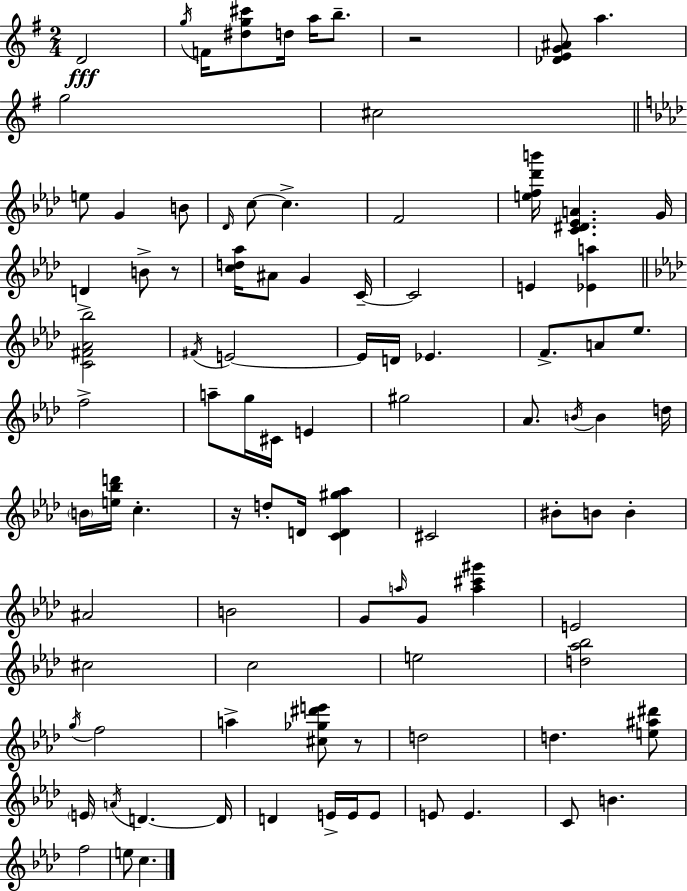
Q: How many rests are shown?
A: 4